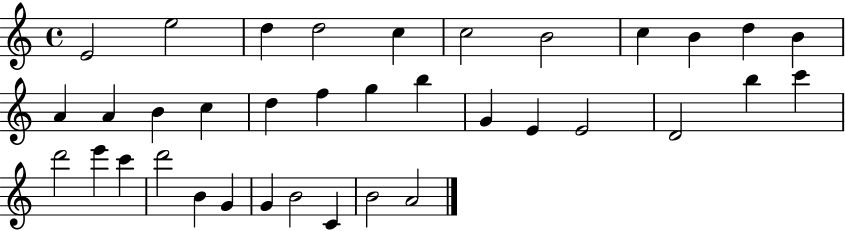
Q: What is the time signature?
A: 4/4